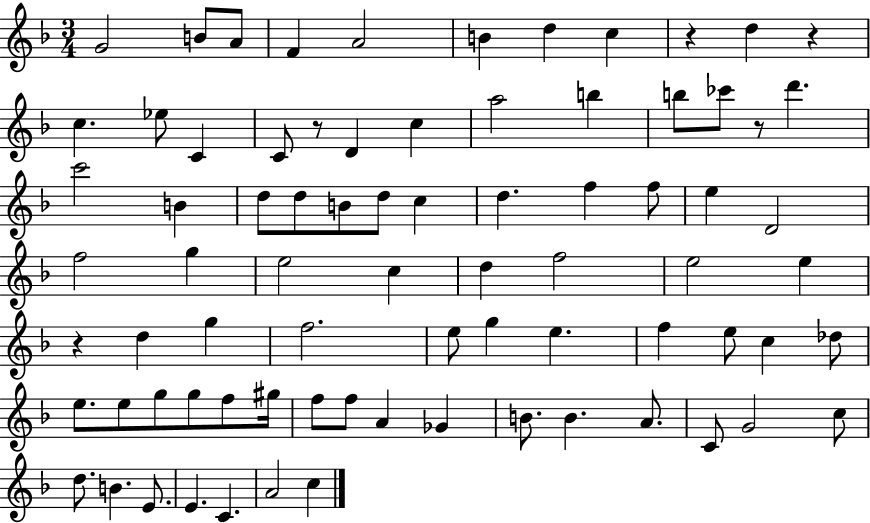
{
  \clef treble
  \numericTimeSignature
  \time 3/4
  \key f \major
  g'2 b'8 a'8 | f'4 a'2 | b'4 d''4 c''4 | r4 d''4 r4 | \break c''4. ees''8 c'4 | c'8 r8 d'4 c''4 | a''2 b''4 | b''8 ces'''8 r8 d'''4. | \break c'''2 b'4 | d''8 d''8 b'8 d''8 c''4 | d''4. f''4 f''8 | e''4 d'2 | \break f''2 g''4 | e''2 c''4 | d''4 f''2 | e''2 e''4 | \break r4 d''4 g''4 | f''2. | e''8 g''4 e''4. | f''4 e''8 c''4 des''8 | \break e''8. e''8 g''8 g''8 f''8 gis''16 | f''8 f''8 a'4 ges'4 | b'8. b'4. a'8. | c'8 g'2 c''8 | \break d''8. b'4. e'8. | e'4. c'4. | a'2 c''4 | \bar "|."
}